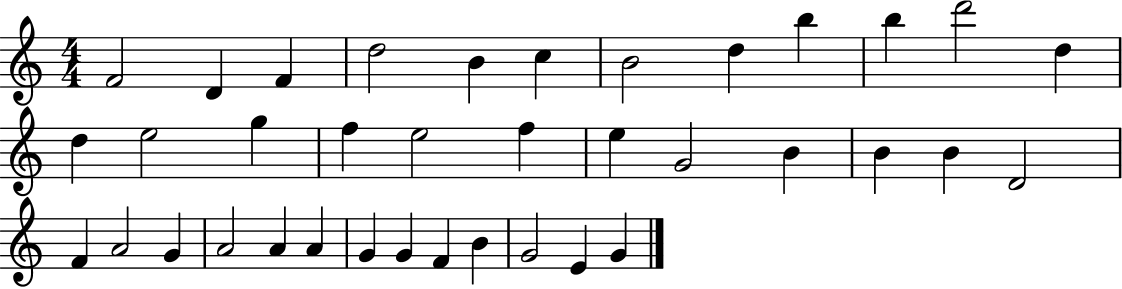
F4/h D4/q F4/q D5/h B4/q C5/q B4/h D5/q B5/q B5/q D6/h D5/q D5/q E5/h G5/q F5/q E5/h F5/q E5/q G4/h B4/q B4/q B4/q D4/h F4/q A4/h G4/q A4/h A4/q A4/q G4/q G4/q F4/q B4/q G4/h E4/q G4/q